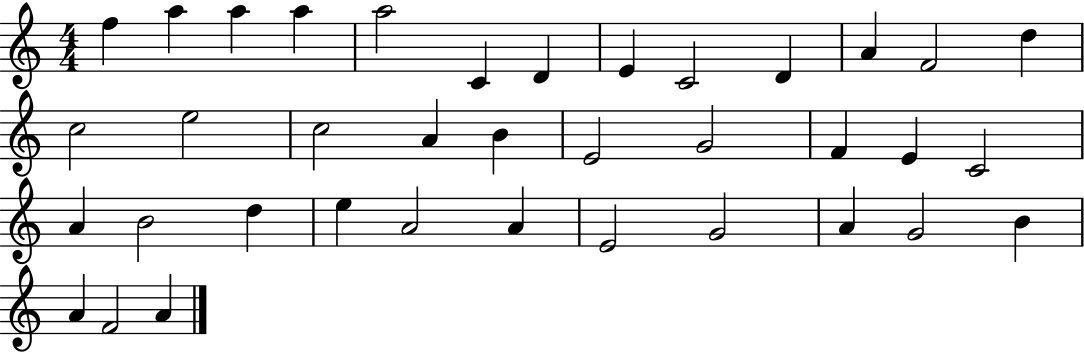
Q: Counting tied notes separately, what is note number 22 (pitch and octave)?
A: E4